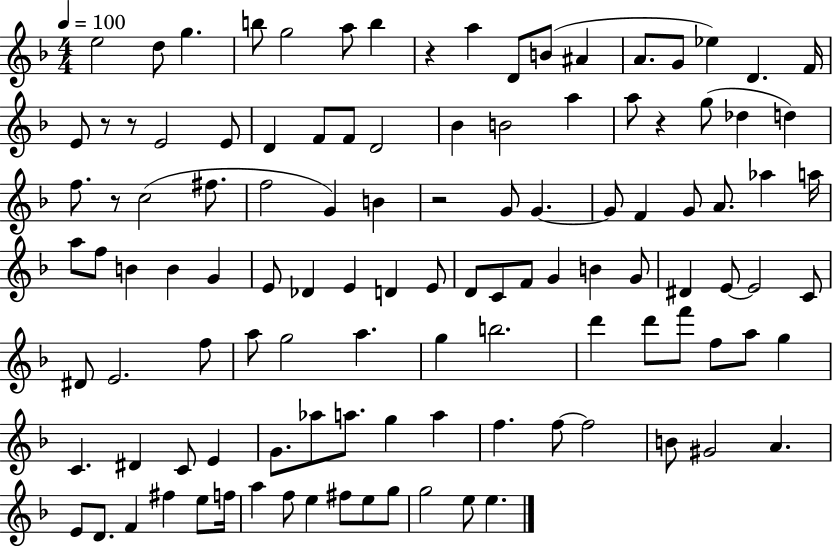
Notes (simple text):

E5/h D5/e G5/q. B5/e G5/h A5/e B5/q R/q A5/q D4/e B4/e A#4/q A4/e. G4/e Eb5/q D4/q. F4/s E4/e R/e R/e E4/h E4/e D4/q F4/e F4/e D4/h Bb4/q B4/h A5/q A5/e R/q G5/e Db5/q D5/q F5/e. R/e C5/h F#5/e. F5/h G4/q B4/q R/h G4/e G4/q. G4/e F4/q G4/e A4/e. Ab5/q A5/s A5/e F5/e B4/q B4/q G4/q E4/e Db4/q E4/q D4/q E4/e D4/e C4/e F4/e G4/q B4/q G4/e D#4/q E4/e E4/h C4/e D#4/e E4/h. F5/e A5/e G5/h A5/q. G5/q B5/h. D6/q D6/e F6/e F5/e A5/e G5/q C4/q. D#4/q C4/e E4/q G4/e. Ab5/e A5/e. G5/q A5/q F5/q. F5/e F5/h B4/e G#4/h A4/q. E4/e D4/e. F4/q F#5/q E5/e F5/s A5/q F5/e E5/q F#5/e E5/e G5/e G5/h E5/e E5/q.